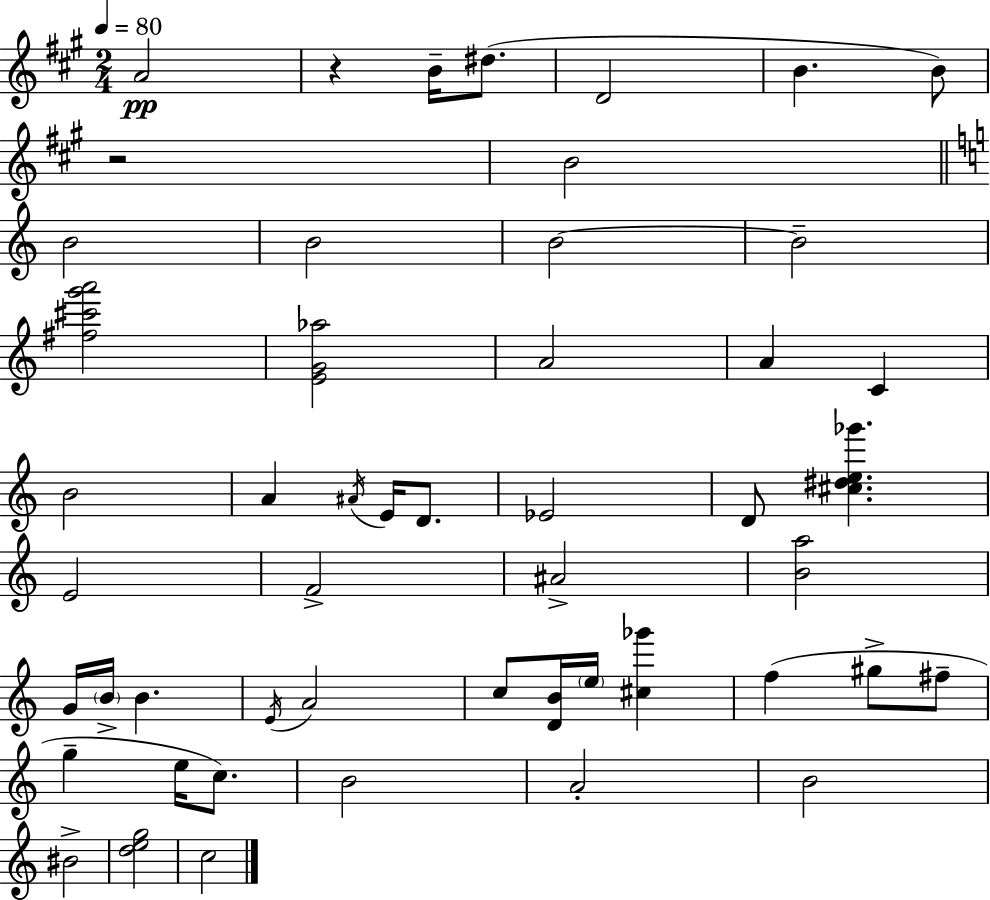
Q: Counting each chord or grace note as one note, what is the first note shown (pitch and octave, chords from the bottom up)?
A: A4